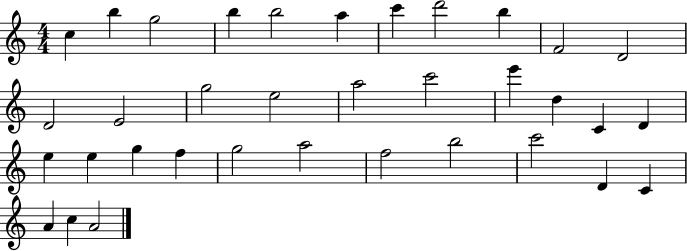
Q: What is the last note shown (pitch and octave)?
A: A4